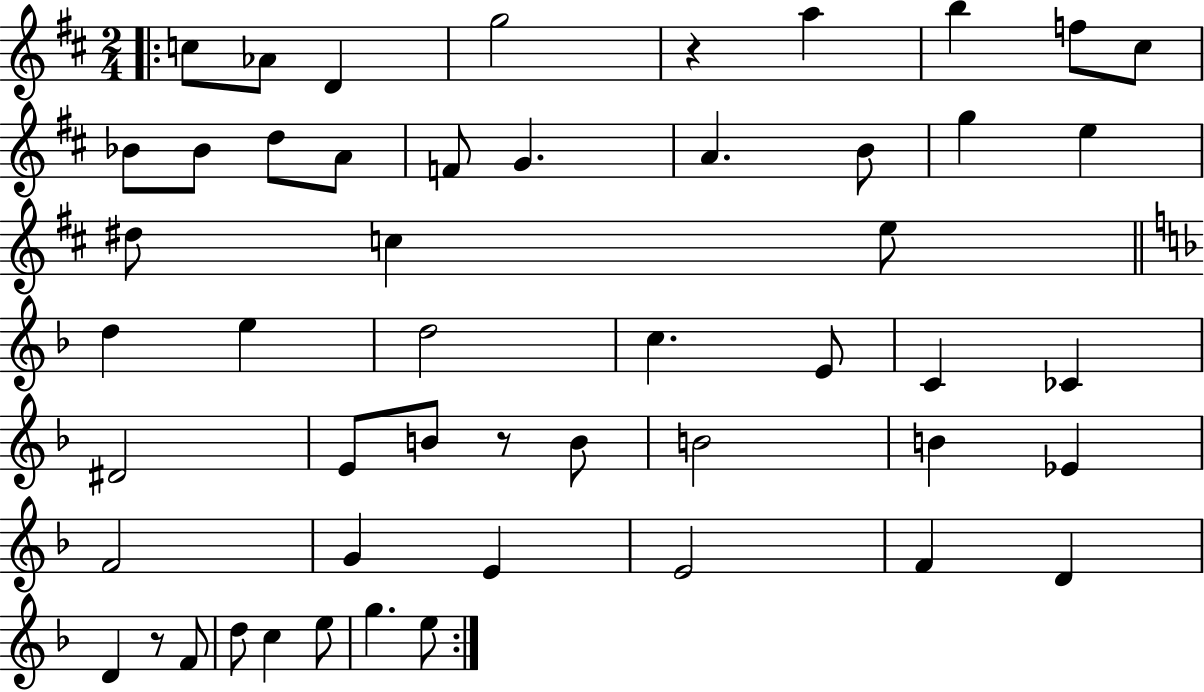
C5/e Ab4/e D4/q G5/h R/q A5/q B5/q F5/e C#5/e Bb4/e Bb4/e D5/e A4/e F4/e G4/q. A4/q. B4/e G5/q E5/q D#5/e C5/q E5/e D5/q E5/q D5/h C5/q. E4/e C4/q Cb4/q D#4/h E4/e B4/e R/e B4/e B4/h B4/q Eb4/q F4/h G4/q E4/q E4/h F4/q D4/q D4/q R/e F4/e D5/e C5/q E5/e G5/q. E5/e